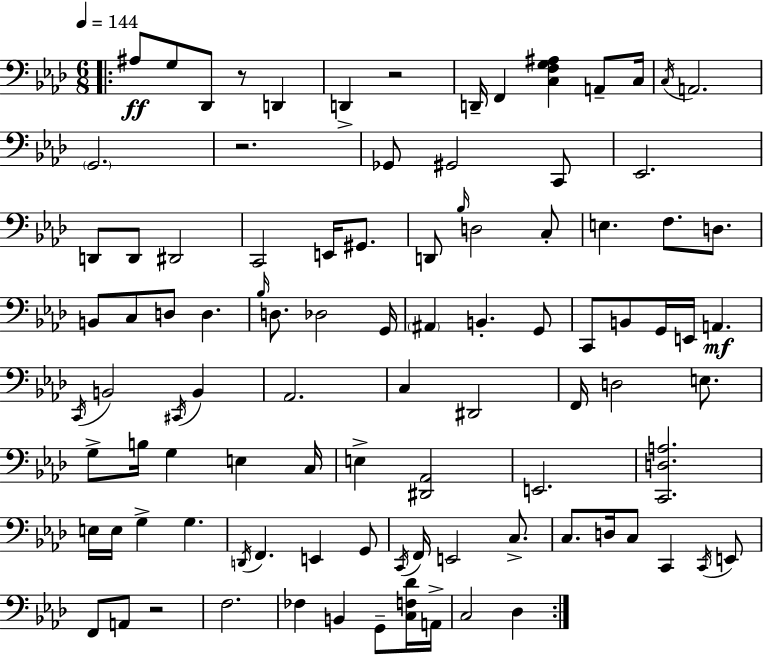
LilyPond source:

{
  \clef bass
  \numericTimeSignature
  \time 6/8
  \key aes \major
  \tempo 4 = 144
  \repeat volta 2 { \bar ".|:" ais8\ff g8 des,8 r8 d,4 | d,4-> r2 | d,16-- f,4 <c f g ais>4 a,8-- c16 | \acciaccatura { c16 } a,2. | \break \parenthesize g,2. | r2. | ges,8 gis,2 c,8 | ees,2. | \break d,8 d,8 dis,2 | c,2 e,16 gis,8. | d,8 \grace { bes16 } d2 c8-. | e4. f8. d8. | \break b,8 c8 d8 d4. | \grace { bes16 } d8. des2 g,16 | \parenthesize ais,4 b,4.-. g,8 | c,8 b,8 g,16 e,16 a,4.\mf | \break \acciaccatura { c,16 } b,2 \acciaccatura { cis,16 } b,4 | aes,2. | c4 dis,2 | f,16 d2 e8. | \break g8-> b16 g4 e4 c16 | e4-> <dis, aes,>2 | e,2. | <c, d a>2. | \break e16 e16 g4-> g4. | \acciaccatura { d,16 } f,4. e,4 g,8 | \acciaccatura { c,16 } f,16 e,2 c8.-> | c8. d16 c8 c,4 \acciaccatura { c,16 } e,8 | \break f,8 a,8 r2 | f2. | fes4 b,4 g,8-- <c f des'>16 a,16-> | c2 des4 | \break }
}